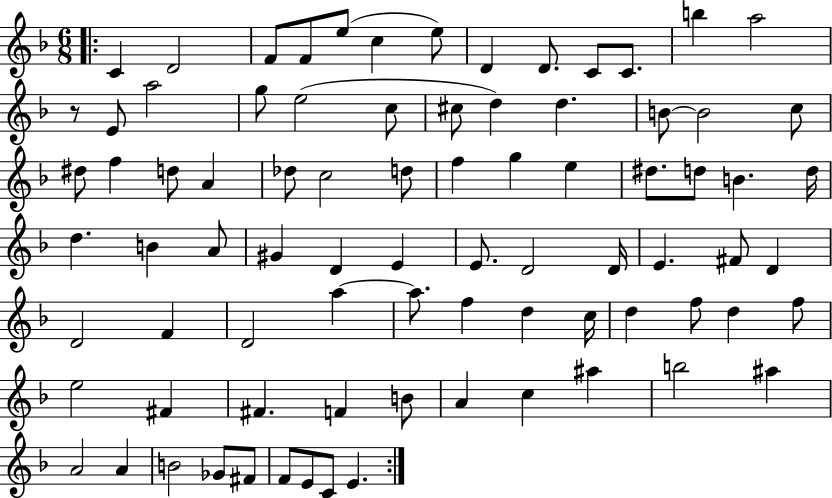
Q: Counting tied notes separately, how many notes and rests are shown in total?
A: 82